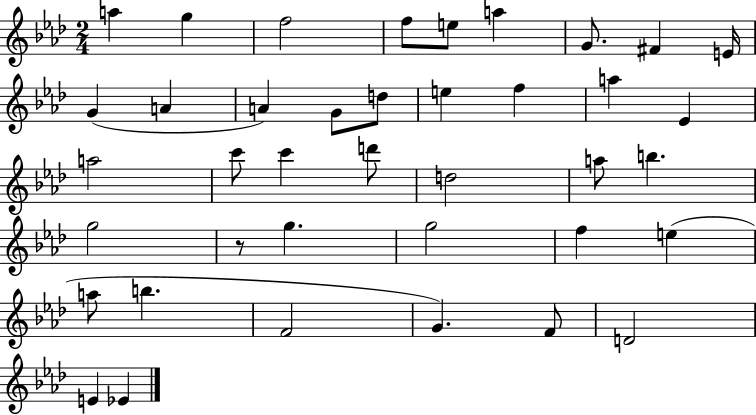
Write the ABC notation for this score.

X:1
T:
M:2/4
L:1/8
K:Ab
=a2 g2 | f4 | f =e =a2 | G3/2 ^F2 =E/2 |
(G2 =A2 | =A2) G =d | =e2 f2 | =a2 E2 |
=a4 | c' c'2 =d' | =d4 | =a =b3 |
g4 | z g3 | g4 | f2 (=e2 |
=a =b3 | F4 | G3) F | =D4 |
=E2 _E2 |]